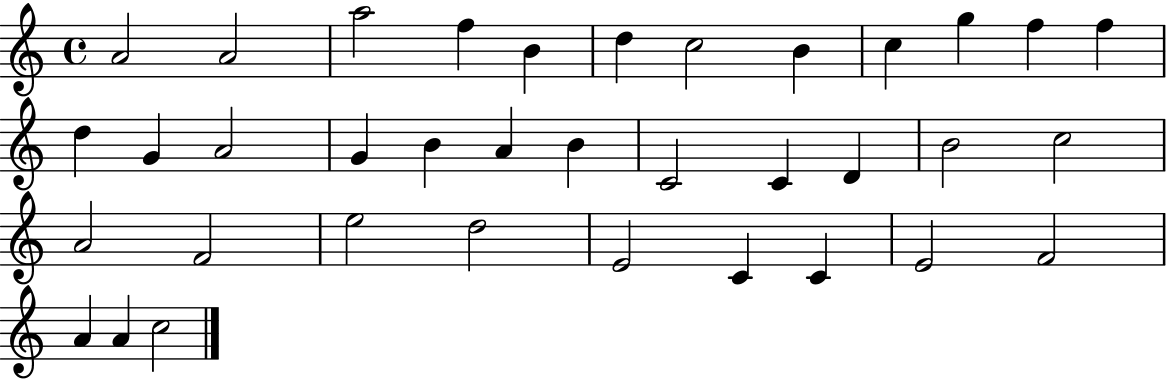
A4/h A4/h A5/h F5/q B4/q D5/q C5/h B4/q C5/q G5/q F5/q F5/q D5/q G4/q A4/h G4/q B4/q A4/q B4/q C4/h C4/q D4/q B4/h C5/h A4/h F4/h E5/h D5/h E4/h C4/q C4/q E4/h F4/h A4/q A4/q C5/h